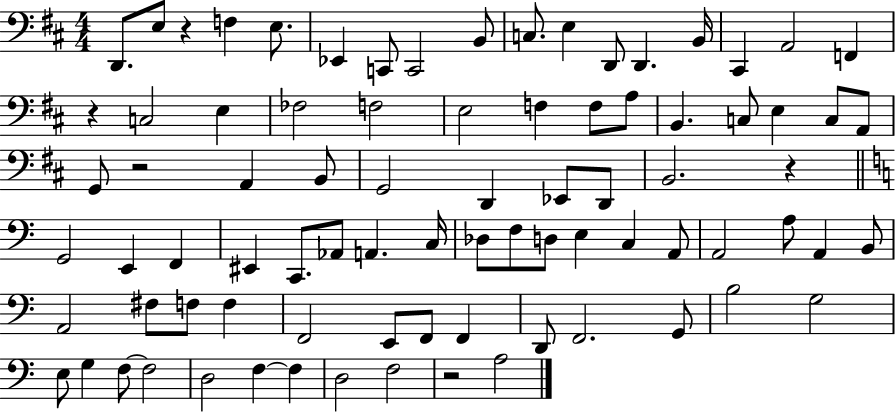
{
  \clef bass
  \numericTimeSignature
  \time 4/4
  \key d \major
  d,8. e8 r4 f4 e8. | ees,4 c,8 c,2 b,8 | c8. e4 d,8 d,4. b,16 | cis,4 a,2 f,4 | \break r4 c2 e4 | fes2 f2 | e2 f4 f8 a8 | b,4. c8 e4 c8 a,8 | \break g,8 r2 a,4 b,8 | g,2 d,4 ees,8 d,8 | b,2. r4 | \bar "||" \break \key c \major g,2 e,4 f,4 | eis,4 c,8. aes,8 a,4. c16 | des8 f8 d8 e4 c4 a,8 | a,2 a8 a,4 b,8 | \break a,2 fis8 f8 f4 | f,2 e,8 f,8 f,4 | d,8 f,2. g,8 | b2 g2 | \break e8 g4 f8~ f2 | d2 f4~ f4 | d2 f2 | r2 a2 | \break \bar "|."
}